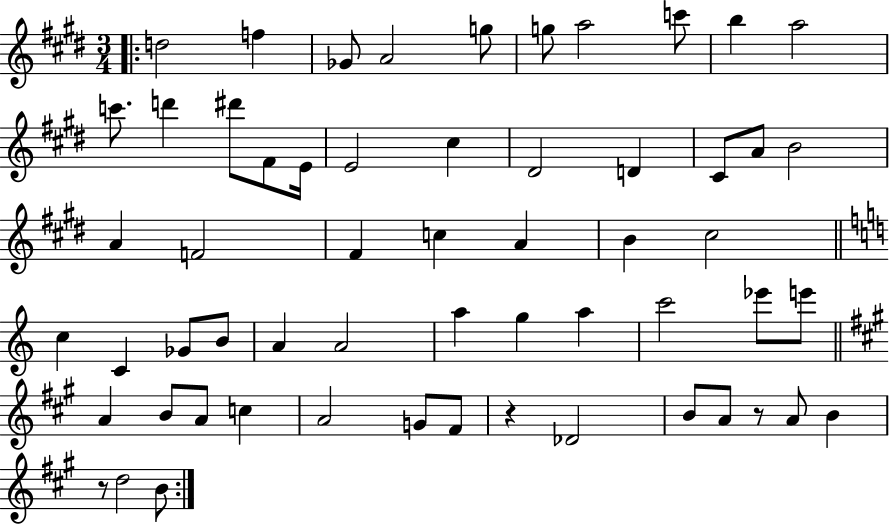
D5/h F5/q Gb4/e A4/h G5/e G5/e A5/h C6/e B5/q A5/h C6/e. D6/q D#6/e F#4/e E4/s E4/h C#5/q D#4/h D4/q C#4/e A4/e B4/h A4/q F4/h F#4/q C5/q A4/q B4/q C#5/h C5/q C4/q Gb4/e B4/e A4/q A4/h A5/q G5/q A5/q C6/h Eb6/e E6/e A4/q B4/e A4/e C5/q A4/h G4/e F#4/e R/q Db4/h B4/e A4/e R/e A4/e B4/q R/e D5/h B4/e